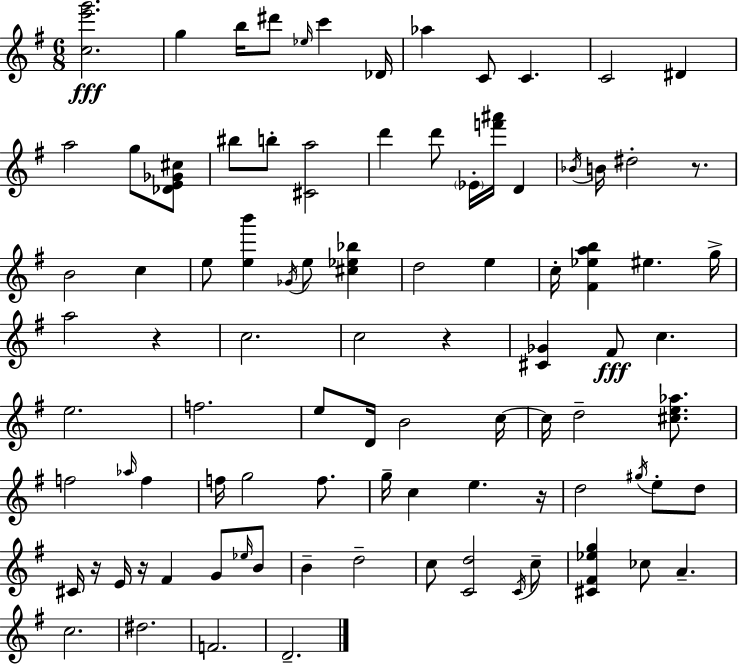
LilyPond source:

{
  \clef treble
  \numericTimeSignature
  \time 6/8
  \key e \minor
  <c'' e''' g'''>2.\fff | g''4 b''16 dis'''8 \grace { ees''16 } c'''4 des'16 | aes''4 c'8 c'4. | c'2 dis'4 | \break a''2 g''8 <des' e' ges' cis''>8 | bis''8 b''8-. <cis' a''>2 | d'''4 d'''8 \parenthesize ees'16-. <f''' ais'''>16 d'4 | \acciaccatura { bes'16 } b'16 dis''2-. r8. | \break b'2 c''4 | e''8 <e'' b'''>4 \acciaccatura { ges'16 } e''8 <cis'' ees'' bes''>4 | d''2 e''4 | c''16-. <fis' ees'' a'' b''>4 eis''4. g''16-> | \break a''2 r4 | c''2. | c''2 r4 | <cis' ges'>4 fis'8\fff c''4. | \break e''2. | f''2. | e''8 d'16 b'2 c''16~ | c''16 d''2-- <cis'' e'' aes''>8. | \break f''2 \grace { aes''16 } f''4 | f''16 g''2 f''8. | g''16-- c''4 e''4. r16 | d''2 \acciaccatura { gis''16 } e''8-. d''8 | \break cis'16 r16 e'16 r16 fis'4 g'8 \grace { ees''16 } b'8 | b'4-- d''2-- | c''8 <c' d''>2 \acciaccatura { c'16 } c''8-- | <cis' fis' ees'' g''>4 ces''8 a'4.-- | \break c''2. | dis''2. | f'2. | d'2.-- | \break \bar "|."
}